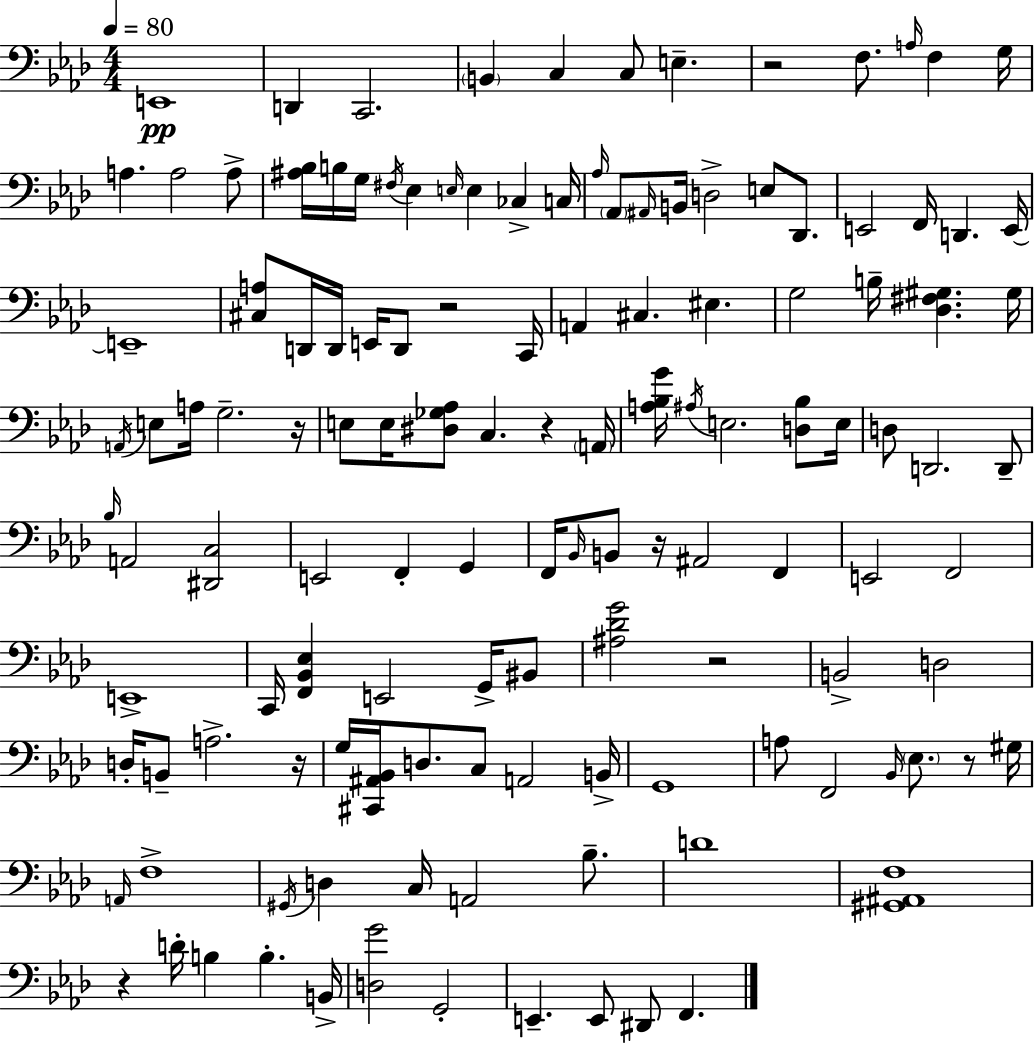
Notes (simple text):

E2/w D2/q C2/h. B2/q C3/q C3/e E3/q. R/h F3/e. {A3/s} F3/q G3/s A3/q. A3/h A3/e [A#3,Bb3]/s B3/s G3/s {F#3/s} Eb3/q {E3/s} E3/q Cb3/q C3/s {Ab3/s} Ab2/e {A#2/s} B2/s D3/h E3/e Db2/e. E2/h F2/s D2/q. E2/s E2/w [C#3,A3]/e D2/s D2/s E2/s D2/e R/h C2/s A2/q C#3/q. E#3/q. G3/h B3/s [Db3,F#3,G#3]/q. G#3/s {A2/s} E3/e A3/s G3/h. R/s E3/e E3/s [D#3,Gb3,Ab3]/e C3/q. R/q A2/s [A3,Bb3,G4]/s {A#3/s} E3/h. [D3,Bb3]/e E3/s D3/e D2/h. D2/e {Bb3/s} A2/h [D#2,C3]/h E2/h F2/q G2/q F2/s {Bb2/s} B2/e R/s A#2/h F2/q E2/h F2/h E2/w C2/s [F2,Bb2,Eb3]/q E2/h G2/s B#2/e [A#3,Db4,G4]/h R/h B2/h D3/h D3/s B2/e A3/h. R/s G3/s [C#2,A#2,Bb2]/s D3/e. C3/e A2/h B2/s G2/w A3/e F2/h {Bb2/s} Eb3/e. R/e G#3/s {A2/s} F3/w {G#2/s} D3/q C3/s A2/h Bb3/e. D4/w [G#2,A#2,F3]/w R/q D4/s B3/q B3/q. B2/s [D3,G4]/h G2/h E2/q. E2/e D#2/e F2/q.